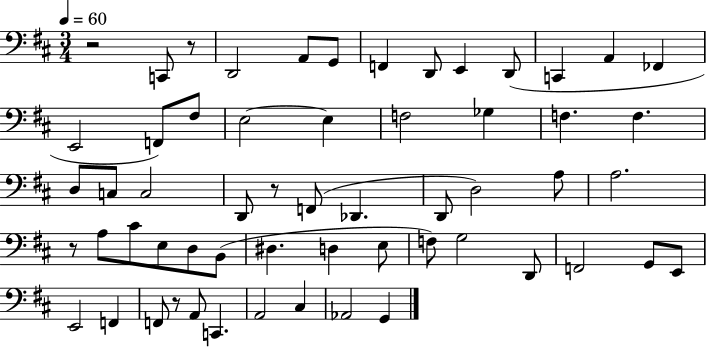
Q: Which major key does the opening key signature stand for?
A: D major